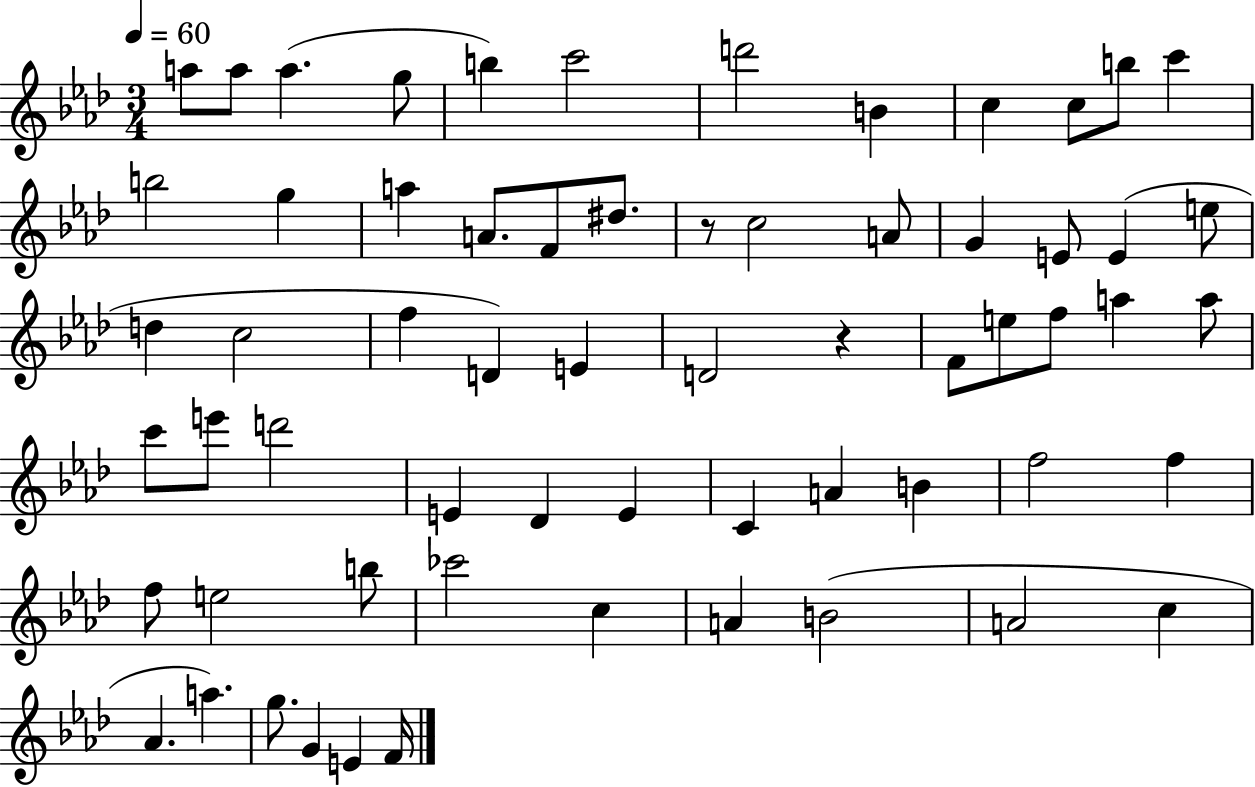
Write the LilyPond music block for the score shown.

{
  \clef treble
  \numericTimeSignature
  \time 3/4
  \key aes \major
  \tempo 4 = 60
  a''8 a''8 a''4.( g''8 | b''4) c'''2 | d'''2 b'4 | c''4 c''8 b''8 c'''4 | \break b''2 g''4 | a''4 a'8. f'8 dis''8. | r8 c''2 a'8 | g'4 e'8 e'4( e''8 | \break d''4 c''2 | f''4 d'4) e'4 | d'2 r4 | f'8 e''8 f''8 a''4 a''8 | \break c'''8 e'''8 d'''2 | e'4 des'4 e'4 | c'4 a'4 b'4 | f''2 f''4 | \break f''8 e''2 b''8 | ces'''2 c''4 | a'4 b'2( | a'2 c''4 | \break aes'4. a''4.) | g''8. g'4 e'4 f'16 | \bar "|."
}